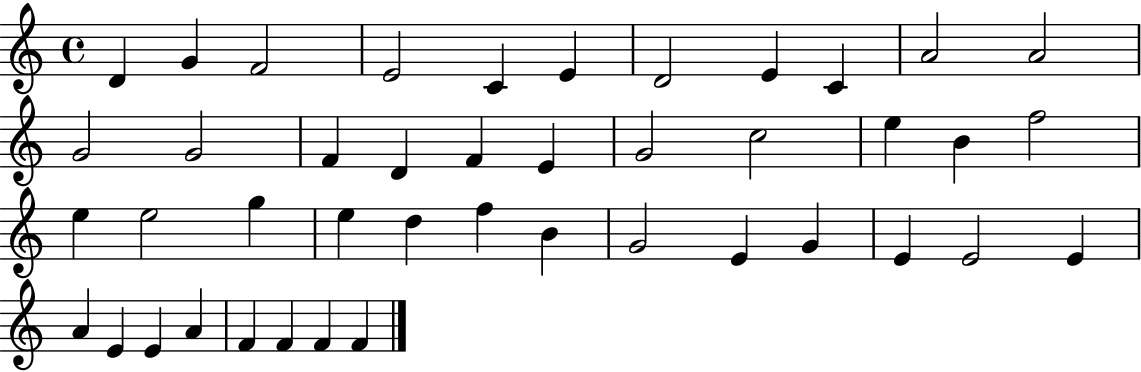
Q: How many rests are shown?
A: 0